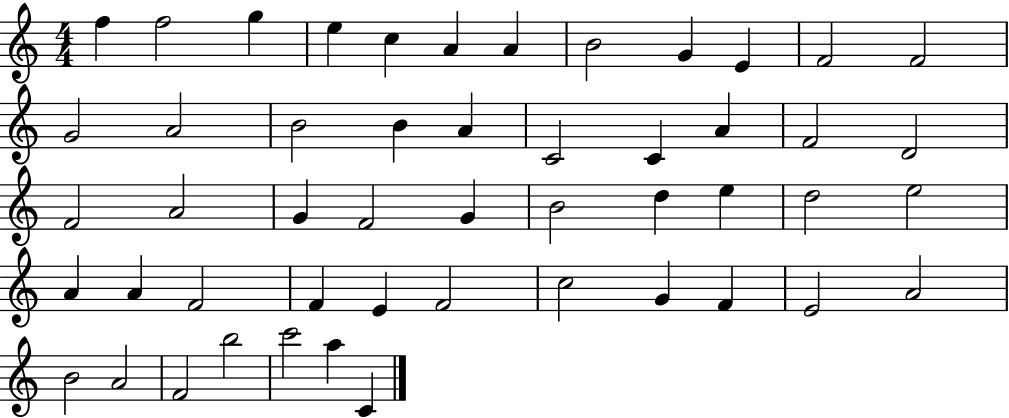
{
  \clef treble
  \numericTimeSignature
  \time 4/4
  \key c \major
  f''4 f''2 g''4 | e''4 c''4 a'4 a'4 | b'2 g'4 e'4 | f'2 f'2 | \break g'2 a'2 | b'2 b'4 a'4 | c'2 c'4 a'4 | f'2 d'2 | \break f'2 a'2 | g'4 f'2 g'4 | b'2 d''4 e''4 | d''2 e''2 | \break a'4 a'4 f'2 | f'4 e'4 f'2 | c''2 g'4 f'4 | e'2 a'2 | \break b'2 a'2 | f'2 b''2 | c'''2 a''4 c'4 | \bar "|."
}